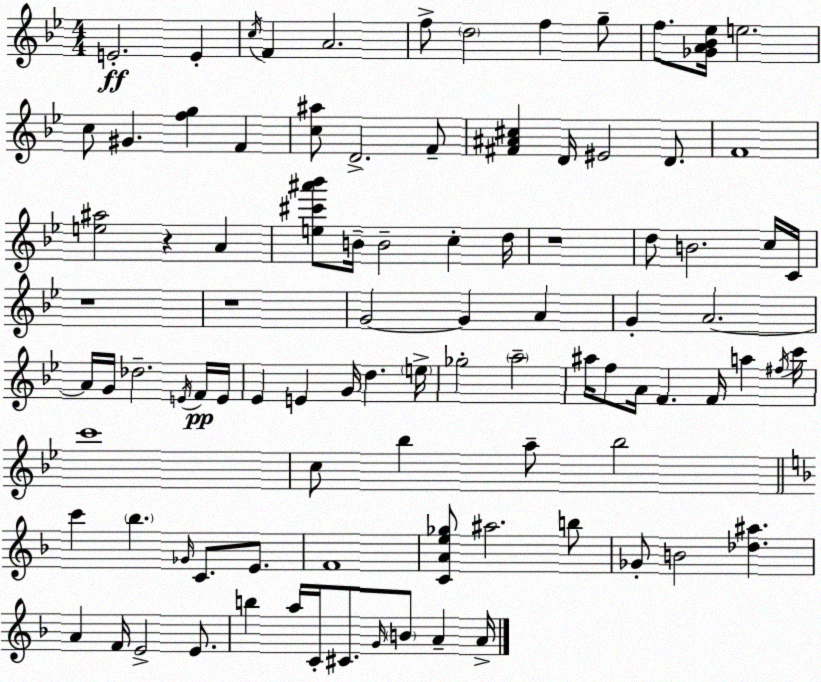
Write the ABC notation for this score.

X:1
T:
M:4/4
L:1/8
K:Bb
!ff!.=E6 .=E2 | {/c/2} F2 A6 | !accent!f d4 f2 !tenuto!g | f3/2 [_GABe]/2 =e6 |
c ^G3 [f=g]2 F2 | [c^a] !accent!D6 !tenuto!F | [^F^A^c]2 D/2 ^E4 D3/2 | F8 |
[=e^a]4 z2 =A2 | [=e^c'^a'b'] !tenuto!=B/2 !tenuto!=B4 .=c2 d/2 | z8 | d =B6 c/2 C/2 |
z8 | z8 | G4- G2 A2 | .G2 A6- |
A/2 G/2 !tenuto!_d6 {/=E/2} !pp!F/2 =E/2 | E2 =E2 G/2 d3 !accent!=e/2 | ._g4 !tenuto!a4 | ^a/2 f =A/2 F3 F/2 =a2 {/^f/2} c'/2 |
c'8 | c b2 !tenuto!a b4 ||
K:Dm
c'2 b3 {_G/2} C3/2 E3/2 | F8 | [CAe_g] ^a6 =b | ._G =B4 [_d^a]3 |
A2 F/2 !accent!E4 E3/2 | =b2 a/2 .C/2 ^C3/2 {G/2} =B !tenuto!A2 !accent!A/2 |]